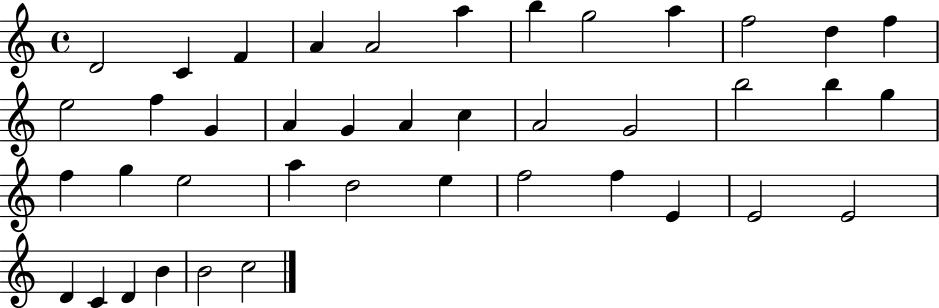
X:1
T:
M:C
L:1/8
K:C
D4 C2 F2 | A2 A4 a2 | b2 g4 a2 | f4 d2 f2 |
e4 f2 G2 | A2 G2 A2 c2 | A4 G4 | b4 b2 g2 |
f2 g2 e4 | a2 d4 e2 | f4 f2 E2 | E4 E4 |
D2 C2 D2 B2 | B4 c4 |]